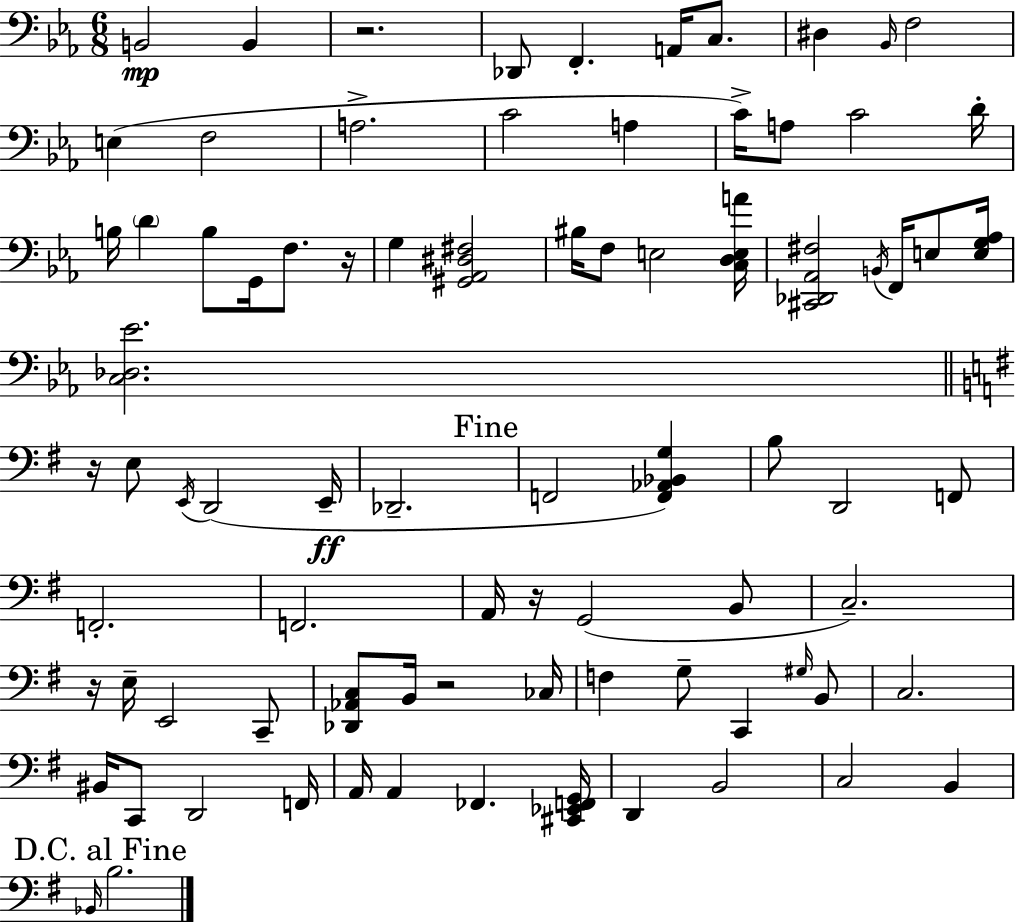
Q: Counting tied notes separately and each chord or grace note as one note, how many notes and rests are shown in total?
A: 83